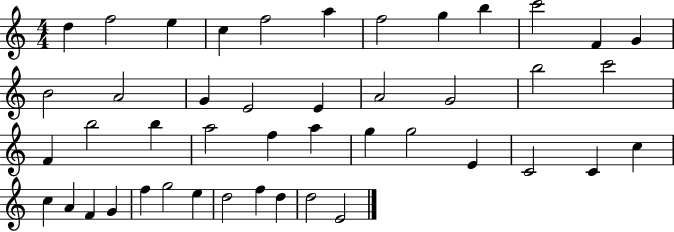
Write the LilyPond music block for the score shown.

{
  \clef treble
  \numericTimeSignature
  \time 4/4
  \key c \major
  d''4 f''2 e''4 | c''4 f''2 a''4 | f''2 g''4 b''4 | c'''2 f'4 g'4 | \break b'2 a'2 | g'4 e'2 e'4 | a'2 g'2 | b''2 c'''2 | \break f'4 b''2 b''4 | a''2 f''4 a''4 | g''4 g''2 e'4 | c'2 c'4 c''4 | \break c''4 a'4 f'4 g'4 | f''4 g''2 e''4 | d''2 f''4 d''4 | d''2 e'2 | \break \bar "|."
}